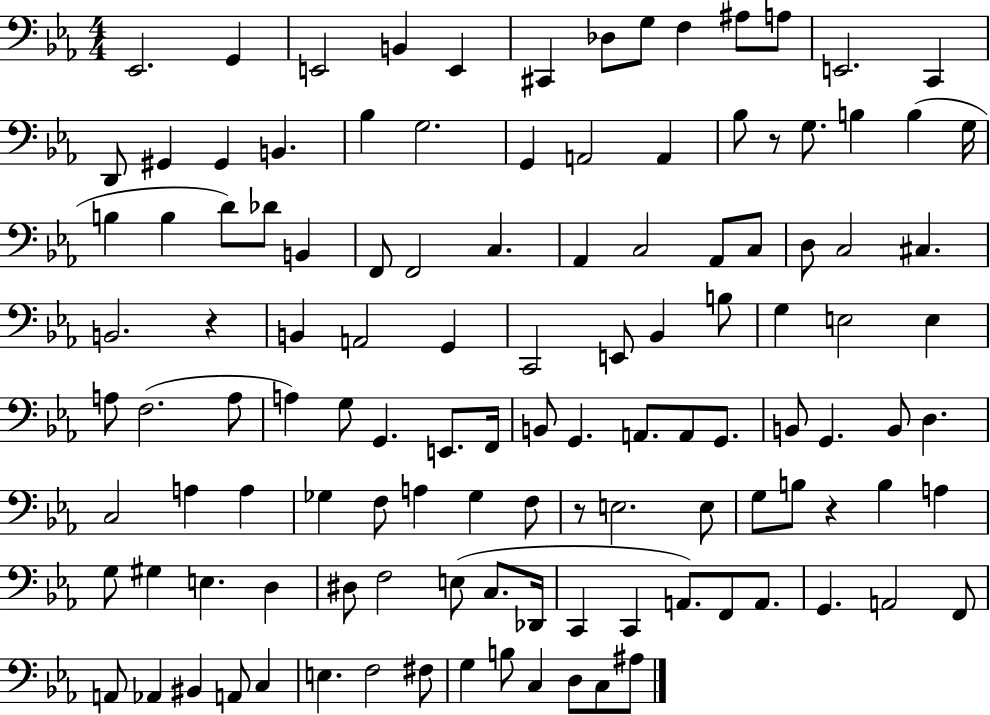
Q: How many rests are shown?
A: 4